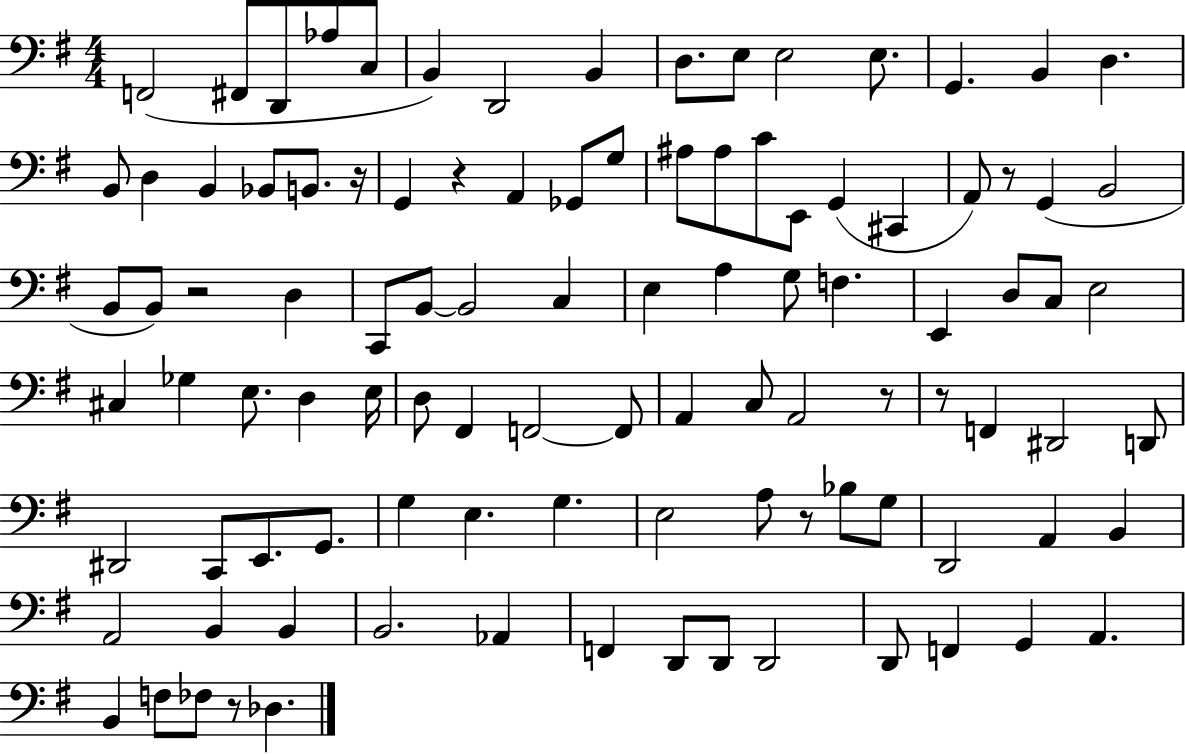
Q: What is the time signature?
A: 4/4